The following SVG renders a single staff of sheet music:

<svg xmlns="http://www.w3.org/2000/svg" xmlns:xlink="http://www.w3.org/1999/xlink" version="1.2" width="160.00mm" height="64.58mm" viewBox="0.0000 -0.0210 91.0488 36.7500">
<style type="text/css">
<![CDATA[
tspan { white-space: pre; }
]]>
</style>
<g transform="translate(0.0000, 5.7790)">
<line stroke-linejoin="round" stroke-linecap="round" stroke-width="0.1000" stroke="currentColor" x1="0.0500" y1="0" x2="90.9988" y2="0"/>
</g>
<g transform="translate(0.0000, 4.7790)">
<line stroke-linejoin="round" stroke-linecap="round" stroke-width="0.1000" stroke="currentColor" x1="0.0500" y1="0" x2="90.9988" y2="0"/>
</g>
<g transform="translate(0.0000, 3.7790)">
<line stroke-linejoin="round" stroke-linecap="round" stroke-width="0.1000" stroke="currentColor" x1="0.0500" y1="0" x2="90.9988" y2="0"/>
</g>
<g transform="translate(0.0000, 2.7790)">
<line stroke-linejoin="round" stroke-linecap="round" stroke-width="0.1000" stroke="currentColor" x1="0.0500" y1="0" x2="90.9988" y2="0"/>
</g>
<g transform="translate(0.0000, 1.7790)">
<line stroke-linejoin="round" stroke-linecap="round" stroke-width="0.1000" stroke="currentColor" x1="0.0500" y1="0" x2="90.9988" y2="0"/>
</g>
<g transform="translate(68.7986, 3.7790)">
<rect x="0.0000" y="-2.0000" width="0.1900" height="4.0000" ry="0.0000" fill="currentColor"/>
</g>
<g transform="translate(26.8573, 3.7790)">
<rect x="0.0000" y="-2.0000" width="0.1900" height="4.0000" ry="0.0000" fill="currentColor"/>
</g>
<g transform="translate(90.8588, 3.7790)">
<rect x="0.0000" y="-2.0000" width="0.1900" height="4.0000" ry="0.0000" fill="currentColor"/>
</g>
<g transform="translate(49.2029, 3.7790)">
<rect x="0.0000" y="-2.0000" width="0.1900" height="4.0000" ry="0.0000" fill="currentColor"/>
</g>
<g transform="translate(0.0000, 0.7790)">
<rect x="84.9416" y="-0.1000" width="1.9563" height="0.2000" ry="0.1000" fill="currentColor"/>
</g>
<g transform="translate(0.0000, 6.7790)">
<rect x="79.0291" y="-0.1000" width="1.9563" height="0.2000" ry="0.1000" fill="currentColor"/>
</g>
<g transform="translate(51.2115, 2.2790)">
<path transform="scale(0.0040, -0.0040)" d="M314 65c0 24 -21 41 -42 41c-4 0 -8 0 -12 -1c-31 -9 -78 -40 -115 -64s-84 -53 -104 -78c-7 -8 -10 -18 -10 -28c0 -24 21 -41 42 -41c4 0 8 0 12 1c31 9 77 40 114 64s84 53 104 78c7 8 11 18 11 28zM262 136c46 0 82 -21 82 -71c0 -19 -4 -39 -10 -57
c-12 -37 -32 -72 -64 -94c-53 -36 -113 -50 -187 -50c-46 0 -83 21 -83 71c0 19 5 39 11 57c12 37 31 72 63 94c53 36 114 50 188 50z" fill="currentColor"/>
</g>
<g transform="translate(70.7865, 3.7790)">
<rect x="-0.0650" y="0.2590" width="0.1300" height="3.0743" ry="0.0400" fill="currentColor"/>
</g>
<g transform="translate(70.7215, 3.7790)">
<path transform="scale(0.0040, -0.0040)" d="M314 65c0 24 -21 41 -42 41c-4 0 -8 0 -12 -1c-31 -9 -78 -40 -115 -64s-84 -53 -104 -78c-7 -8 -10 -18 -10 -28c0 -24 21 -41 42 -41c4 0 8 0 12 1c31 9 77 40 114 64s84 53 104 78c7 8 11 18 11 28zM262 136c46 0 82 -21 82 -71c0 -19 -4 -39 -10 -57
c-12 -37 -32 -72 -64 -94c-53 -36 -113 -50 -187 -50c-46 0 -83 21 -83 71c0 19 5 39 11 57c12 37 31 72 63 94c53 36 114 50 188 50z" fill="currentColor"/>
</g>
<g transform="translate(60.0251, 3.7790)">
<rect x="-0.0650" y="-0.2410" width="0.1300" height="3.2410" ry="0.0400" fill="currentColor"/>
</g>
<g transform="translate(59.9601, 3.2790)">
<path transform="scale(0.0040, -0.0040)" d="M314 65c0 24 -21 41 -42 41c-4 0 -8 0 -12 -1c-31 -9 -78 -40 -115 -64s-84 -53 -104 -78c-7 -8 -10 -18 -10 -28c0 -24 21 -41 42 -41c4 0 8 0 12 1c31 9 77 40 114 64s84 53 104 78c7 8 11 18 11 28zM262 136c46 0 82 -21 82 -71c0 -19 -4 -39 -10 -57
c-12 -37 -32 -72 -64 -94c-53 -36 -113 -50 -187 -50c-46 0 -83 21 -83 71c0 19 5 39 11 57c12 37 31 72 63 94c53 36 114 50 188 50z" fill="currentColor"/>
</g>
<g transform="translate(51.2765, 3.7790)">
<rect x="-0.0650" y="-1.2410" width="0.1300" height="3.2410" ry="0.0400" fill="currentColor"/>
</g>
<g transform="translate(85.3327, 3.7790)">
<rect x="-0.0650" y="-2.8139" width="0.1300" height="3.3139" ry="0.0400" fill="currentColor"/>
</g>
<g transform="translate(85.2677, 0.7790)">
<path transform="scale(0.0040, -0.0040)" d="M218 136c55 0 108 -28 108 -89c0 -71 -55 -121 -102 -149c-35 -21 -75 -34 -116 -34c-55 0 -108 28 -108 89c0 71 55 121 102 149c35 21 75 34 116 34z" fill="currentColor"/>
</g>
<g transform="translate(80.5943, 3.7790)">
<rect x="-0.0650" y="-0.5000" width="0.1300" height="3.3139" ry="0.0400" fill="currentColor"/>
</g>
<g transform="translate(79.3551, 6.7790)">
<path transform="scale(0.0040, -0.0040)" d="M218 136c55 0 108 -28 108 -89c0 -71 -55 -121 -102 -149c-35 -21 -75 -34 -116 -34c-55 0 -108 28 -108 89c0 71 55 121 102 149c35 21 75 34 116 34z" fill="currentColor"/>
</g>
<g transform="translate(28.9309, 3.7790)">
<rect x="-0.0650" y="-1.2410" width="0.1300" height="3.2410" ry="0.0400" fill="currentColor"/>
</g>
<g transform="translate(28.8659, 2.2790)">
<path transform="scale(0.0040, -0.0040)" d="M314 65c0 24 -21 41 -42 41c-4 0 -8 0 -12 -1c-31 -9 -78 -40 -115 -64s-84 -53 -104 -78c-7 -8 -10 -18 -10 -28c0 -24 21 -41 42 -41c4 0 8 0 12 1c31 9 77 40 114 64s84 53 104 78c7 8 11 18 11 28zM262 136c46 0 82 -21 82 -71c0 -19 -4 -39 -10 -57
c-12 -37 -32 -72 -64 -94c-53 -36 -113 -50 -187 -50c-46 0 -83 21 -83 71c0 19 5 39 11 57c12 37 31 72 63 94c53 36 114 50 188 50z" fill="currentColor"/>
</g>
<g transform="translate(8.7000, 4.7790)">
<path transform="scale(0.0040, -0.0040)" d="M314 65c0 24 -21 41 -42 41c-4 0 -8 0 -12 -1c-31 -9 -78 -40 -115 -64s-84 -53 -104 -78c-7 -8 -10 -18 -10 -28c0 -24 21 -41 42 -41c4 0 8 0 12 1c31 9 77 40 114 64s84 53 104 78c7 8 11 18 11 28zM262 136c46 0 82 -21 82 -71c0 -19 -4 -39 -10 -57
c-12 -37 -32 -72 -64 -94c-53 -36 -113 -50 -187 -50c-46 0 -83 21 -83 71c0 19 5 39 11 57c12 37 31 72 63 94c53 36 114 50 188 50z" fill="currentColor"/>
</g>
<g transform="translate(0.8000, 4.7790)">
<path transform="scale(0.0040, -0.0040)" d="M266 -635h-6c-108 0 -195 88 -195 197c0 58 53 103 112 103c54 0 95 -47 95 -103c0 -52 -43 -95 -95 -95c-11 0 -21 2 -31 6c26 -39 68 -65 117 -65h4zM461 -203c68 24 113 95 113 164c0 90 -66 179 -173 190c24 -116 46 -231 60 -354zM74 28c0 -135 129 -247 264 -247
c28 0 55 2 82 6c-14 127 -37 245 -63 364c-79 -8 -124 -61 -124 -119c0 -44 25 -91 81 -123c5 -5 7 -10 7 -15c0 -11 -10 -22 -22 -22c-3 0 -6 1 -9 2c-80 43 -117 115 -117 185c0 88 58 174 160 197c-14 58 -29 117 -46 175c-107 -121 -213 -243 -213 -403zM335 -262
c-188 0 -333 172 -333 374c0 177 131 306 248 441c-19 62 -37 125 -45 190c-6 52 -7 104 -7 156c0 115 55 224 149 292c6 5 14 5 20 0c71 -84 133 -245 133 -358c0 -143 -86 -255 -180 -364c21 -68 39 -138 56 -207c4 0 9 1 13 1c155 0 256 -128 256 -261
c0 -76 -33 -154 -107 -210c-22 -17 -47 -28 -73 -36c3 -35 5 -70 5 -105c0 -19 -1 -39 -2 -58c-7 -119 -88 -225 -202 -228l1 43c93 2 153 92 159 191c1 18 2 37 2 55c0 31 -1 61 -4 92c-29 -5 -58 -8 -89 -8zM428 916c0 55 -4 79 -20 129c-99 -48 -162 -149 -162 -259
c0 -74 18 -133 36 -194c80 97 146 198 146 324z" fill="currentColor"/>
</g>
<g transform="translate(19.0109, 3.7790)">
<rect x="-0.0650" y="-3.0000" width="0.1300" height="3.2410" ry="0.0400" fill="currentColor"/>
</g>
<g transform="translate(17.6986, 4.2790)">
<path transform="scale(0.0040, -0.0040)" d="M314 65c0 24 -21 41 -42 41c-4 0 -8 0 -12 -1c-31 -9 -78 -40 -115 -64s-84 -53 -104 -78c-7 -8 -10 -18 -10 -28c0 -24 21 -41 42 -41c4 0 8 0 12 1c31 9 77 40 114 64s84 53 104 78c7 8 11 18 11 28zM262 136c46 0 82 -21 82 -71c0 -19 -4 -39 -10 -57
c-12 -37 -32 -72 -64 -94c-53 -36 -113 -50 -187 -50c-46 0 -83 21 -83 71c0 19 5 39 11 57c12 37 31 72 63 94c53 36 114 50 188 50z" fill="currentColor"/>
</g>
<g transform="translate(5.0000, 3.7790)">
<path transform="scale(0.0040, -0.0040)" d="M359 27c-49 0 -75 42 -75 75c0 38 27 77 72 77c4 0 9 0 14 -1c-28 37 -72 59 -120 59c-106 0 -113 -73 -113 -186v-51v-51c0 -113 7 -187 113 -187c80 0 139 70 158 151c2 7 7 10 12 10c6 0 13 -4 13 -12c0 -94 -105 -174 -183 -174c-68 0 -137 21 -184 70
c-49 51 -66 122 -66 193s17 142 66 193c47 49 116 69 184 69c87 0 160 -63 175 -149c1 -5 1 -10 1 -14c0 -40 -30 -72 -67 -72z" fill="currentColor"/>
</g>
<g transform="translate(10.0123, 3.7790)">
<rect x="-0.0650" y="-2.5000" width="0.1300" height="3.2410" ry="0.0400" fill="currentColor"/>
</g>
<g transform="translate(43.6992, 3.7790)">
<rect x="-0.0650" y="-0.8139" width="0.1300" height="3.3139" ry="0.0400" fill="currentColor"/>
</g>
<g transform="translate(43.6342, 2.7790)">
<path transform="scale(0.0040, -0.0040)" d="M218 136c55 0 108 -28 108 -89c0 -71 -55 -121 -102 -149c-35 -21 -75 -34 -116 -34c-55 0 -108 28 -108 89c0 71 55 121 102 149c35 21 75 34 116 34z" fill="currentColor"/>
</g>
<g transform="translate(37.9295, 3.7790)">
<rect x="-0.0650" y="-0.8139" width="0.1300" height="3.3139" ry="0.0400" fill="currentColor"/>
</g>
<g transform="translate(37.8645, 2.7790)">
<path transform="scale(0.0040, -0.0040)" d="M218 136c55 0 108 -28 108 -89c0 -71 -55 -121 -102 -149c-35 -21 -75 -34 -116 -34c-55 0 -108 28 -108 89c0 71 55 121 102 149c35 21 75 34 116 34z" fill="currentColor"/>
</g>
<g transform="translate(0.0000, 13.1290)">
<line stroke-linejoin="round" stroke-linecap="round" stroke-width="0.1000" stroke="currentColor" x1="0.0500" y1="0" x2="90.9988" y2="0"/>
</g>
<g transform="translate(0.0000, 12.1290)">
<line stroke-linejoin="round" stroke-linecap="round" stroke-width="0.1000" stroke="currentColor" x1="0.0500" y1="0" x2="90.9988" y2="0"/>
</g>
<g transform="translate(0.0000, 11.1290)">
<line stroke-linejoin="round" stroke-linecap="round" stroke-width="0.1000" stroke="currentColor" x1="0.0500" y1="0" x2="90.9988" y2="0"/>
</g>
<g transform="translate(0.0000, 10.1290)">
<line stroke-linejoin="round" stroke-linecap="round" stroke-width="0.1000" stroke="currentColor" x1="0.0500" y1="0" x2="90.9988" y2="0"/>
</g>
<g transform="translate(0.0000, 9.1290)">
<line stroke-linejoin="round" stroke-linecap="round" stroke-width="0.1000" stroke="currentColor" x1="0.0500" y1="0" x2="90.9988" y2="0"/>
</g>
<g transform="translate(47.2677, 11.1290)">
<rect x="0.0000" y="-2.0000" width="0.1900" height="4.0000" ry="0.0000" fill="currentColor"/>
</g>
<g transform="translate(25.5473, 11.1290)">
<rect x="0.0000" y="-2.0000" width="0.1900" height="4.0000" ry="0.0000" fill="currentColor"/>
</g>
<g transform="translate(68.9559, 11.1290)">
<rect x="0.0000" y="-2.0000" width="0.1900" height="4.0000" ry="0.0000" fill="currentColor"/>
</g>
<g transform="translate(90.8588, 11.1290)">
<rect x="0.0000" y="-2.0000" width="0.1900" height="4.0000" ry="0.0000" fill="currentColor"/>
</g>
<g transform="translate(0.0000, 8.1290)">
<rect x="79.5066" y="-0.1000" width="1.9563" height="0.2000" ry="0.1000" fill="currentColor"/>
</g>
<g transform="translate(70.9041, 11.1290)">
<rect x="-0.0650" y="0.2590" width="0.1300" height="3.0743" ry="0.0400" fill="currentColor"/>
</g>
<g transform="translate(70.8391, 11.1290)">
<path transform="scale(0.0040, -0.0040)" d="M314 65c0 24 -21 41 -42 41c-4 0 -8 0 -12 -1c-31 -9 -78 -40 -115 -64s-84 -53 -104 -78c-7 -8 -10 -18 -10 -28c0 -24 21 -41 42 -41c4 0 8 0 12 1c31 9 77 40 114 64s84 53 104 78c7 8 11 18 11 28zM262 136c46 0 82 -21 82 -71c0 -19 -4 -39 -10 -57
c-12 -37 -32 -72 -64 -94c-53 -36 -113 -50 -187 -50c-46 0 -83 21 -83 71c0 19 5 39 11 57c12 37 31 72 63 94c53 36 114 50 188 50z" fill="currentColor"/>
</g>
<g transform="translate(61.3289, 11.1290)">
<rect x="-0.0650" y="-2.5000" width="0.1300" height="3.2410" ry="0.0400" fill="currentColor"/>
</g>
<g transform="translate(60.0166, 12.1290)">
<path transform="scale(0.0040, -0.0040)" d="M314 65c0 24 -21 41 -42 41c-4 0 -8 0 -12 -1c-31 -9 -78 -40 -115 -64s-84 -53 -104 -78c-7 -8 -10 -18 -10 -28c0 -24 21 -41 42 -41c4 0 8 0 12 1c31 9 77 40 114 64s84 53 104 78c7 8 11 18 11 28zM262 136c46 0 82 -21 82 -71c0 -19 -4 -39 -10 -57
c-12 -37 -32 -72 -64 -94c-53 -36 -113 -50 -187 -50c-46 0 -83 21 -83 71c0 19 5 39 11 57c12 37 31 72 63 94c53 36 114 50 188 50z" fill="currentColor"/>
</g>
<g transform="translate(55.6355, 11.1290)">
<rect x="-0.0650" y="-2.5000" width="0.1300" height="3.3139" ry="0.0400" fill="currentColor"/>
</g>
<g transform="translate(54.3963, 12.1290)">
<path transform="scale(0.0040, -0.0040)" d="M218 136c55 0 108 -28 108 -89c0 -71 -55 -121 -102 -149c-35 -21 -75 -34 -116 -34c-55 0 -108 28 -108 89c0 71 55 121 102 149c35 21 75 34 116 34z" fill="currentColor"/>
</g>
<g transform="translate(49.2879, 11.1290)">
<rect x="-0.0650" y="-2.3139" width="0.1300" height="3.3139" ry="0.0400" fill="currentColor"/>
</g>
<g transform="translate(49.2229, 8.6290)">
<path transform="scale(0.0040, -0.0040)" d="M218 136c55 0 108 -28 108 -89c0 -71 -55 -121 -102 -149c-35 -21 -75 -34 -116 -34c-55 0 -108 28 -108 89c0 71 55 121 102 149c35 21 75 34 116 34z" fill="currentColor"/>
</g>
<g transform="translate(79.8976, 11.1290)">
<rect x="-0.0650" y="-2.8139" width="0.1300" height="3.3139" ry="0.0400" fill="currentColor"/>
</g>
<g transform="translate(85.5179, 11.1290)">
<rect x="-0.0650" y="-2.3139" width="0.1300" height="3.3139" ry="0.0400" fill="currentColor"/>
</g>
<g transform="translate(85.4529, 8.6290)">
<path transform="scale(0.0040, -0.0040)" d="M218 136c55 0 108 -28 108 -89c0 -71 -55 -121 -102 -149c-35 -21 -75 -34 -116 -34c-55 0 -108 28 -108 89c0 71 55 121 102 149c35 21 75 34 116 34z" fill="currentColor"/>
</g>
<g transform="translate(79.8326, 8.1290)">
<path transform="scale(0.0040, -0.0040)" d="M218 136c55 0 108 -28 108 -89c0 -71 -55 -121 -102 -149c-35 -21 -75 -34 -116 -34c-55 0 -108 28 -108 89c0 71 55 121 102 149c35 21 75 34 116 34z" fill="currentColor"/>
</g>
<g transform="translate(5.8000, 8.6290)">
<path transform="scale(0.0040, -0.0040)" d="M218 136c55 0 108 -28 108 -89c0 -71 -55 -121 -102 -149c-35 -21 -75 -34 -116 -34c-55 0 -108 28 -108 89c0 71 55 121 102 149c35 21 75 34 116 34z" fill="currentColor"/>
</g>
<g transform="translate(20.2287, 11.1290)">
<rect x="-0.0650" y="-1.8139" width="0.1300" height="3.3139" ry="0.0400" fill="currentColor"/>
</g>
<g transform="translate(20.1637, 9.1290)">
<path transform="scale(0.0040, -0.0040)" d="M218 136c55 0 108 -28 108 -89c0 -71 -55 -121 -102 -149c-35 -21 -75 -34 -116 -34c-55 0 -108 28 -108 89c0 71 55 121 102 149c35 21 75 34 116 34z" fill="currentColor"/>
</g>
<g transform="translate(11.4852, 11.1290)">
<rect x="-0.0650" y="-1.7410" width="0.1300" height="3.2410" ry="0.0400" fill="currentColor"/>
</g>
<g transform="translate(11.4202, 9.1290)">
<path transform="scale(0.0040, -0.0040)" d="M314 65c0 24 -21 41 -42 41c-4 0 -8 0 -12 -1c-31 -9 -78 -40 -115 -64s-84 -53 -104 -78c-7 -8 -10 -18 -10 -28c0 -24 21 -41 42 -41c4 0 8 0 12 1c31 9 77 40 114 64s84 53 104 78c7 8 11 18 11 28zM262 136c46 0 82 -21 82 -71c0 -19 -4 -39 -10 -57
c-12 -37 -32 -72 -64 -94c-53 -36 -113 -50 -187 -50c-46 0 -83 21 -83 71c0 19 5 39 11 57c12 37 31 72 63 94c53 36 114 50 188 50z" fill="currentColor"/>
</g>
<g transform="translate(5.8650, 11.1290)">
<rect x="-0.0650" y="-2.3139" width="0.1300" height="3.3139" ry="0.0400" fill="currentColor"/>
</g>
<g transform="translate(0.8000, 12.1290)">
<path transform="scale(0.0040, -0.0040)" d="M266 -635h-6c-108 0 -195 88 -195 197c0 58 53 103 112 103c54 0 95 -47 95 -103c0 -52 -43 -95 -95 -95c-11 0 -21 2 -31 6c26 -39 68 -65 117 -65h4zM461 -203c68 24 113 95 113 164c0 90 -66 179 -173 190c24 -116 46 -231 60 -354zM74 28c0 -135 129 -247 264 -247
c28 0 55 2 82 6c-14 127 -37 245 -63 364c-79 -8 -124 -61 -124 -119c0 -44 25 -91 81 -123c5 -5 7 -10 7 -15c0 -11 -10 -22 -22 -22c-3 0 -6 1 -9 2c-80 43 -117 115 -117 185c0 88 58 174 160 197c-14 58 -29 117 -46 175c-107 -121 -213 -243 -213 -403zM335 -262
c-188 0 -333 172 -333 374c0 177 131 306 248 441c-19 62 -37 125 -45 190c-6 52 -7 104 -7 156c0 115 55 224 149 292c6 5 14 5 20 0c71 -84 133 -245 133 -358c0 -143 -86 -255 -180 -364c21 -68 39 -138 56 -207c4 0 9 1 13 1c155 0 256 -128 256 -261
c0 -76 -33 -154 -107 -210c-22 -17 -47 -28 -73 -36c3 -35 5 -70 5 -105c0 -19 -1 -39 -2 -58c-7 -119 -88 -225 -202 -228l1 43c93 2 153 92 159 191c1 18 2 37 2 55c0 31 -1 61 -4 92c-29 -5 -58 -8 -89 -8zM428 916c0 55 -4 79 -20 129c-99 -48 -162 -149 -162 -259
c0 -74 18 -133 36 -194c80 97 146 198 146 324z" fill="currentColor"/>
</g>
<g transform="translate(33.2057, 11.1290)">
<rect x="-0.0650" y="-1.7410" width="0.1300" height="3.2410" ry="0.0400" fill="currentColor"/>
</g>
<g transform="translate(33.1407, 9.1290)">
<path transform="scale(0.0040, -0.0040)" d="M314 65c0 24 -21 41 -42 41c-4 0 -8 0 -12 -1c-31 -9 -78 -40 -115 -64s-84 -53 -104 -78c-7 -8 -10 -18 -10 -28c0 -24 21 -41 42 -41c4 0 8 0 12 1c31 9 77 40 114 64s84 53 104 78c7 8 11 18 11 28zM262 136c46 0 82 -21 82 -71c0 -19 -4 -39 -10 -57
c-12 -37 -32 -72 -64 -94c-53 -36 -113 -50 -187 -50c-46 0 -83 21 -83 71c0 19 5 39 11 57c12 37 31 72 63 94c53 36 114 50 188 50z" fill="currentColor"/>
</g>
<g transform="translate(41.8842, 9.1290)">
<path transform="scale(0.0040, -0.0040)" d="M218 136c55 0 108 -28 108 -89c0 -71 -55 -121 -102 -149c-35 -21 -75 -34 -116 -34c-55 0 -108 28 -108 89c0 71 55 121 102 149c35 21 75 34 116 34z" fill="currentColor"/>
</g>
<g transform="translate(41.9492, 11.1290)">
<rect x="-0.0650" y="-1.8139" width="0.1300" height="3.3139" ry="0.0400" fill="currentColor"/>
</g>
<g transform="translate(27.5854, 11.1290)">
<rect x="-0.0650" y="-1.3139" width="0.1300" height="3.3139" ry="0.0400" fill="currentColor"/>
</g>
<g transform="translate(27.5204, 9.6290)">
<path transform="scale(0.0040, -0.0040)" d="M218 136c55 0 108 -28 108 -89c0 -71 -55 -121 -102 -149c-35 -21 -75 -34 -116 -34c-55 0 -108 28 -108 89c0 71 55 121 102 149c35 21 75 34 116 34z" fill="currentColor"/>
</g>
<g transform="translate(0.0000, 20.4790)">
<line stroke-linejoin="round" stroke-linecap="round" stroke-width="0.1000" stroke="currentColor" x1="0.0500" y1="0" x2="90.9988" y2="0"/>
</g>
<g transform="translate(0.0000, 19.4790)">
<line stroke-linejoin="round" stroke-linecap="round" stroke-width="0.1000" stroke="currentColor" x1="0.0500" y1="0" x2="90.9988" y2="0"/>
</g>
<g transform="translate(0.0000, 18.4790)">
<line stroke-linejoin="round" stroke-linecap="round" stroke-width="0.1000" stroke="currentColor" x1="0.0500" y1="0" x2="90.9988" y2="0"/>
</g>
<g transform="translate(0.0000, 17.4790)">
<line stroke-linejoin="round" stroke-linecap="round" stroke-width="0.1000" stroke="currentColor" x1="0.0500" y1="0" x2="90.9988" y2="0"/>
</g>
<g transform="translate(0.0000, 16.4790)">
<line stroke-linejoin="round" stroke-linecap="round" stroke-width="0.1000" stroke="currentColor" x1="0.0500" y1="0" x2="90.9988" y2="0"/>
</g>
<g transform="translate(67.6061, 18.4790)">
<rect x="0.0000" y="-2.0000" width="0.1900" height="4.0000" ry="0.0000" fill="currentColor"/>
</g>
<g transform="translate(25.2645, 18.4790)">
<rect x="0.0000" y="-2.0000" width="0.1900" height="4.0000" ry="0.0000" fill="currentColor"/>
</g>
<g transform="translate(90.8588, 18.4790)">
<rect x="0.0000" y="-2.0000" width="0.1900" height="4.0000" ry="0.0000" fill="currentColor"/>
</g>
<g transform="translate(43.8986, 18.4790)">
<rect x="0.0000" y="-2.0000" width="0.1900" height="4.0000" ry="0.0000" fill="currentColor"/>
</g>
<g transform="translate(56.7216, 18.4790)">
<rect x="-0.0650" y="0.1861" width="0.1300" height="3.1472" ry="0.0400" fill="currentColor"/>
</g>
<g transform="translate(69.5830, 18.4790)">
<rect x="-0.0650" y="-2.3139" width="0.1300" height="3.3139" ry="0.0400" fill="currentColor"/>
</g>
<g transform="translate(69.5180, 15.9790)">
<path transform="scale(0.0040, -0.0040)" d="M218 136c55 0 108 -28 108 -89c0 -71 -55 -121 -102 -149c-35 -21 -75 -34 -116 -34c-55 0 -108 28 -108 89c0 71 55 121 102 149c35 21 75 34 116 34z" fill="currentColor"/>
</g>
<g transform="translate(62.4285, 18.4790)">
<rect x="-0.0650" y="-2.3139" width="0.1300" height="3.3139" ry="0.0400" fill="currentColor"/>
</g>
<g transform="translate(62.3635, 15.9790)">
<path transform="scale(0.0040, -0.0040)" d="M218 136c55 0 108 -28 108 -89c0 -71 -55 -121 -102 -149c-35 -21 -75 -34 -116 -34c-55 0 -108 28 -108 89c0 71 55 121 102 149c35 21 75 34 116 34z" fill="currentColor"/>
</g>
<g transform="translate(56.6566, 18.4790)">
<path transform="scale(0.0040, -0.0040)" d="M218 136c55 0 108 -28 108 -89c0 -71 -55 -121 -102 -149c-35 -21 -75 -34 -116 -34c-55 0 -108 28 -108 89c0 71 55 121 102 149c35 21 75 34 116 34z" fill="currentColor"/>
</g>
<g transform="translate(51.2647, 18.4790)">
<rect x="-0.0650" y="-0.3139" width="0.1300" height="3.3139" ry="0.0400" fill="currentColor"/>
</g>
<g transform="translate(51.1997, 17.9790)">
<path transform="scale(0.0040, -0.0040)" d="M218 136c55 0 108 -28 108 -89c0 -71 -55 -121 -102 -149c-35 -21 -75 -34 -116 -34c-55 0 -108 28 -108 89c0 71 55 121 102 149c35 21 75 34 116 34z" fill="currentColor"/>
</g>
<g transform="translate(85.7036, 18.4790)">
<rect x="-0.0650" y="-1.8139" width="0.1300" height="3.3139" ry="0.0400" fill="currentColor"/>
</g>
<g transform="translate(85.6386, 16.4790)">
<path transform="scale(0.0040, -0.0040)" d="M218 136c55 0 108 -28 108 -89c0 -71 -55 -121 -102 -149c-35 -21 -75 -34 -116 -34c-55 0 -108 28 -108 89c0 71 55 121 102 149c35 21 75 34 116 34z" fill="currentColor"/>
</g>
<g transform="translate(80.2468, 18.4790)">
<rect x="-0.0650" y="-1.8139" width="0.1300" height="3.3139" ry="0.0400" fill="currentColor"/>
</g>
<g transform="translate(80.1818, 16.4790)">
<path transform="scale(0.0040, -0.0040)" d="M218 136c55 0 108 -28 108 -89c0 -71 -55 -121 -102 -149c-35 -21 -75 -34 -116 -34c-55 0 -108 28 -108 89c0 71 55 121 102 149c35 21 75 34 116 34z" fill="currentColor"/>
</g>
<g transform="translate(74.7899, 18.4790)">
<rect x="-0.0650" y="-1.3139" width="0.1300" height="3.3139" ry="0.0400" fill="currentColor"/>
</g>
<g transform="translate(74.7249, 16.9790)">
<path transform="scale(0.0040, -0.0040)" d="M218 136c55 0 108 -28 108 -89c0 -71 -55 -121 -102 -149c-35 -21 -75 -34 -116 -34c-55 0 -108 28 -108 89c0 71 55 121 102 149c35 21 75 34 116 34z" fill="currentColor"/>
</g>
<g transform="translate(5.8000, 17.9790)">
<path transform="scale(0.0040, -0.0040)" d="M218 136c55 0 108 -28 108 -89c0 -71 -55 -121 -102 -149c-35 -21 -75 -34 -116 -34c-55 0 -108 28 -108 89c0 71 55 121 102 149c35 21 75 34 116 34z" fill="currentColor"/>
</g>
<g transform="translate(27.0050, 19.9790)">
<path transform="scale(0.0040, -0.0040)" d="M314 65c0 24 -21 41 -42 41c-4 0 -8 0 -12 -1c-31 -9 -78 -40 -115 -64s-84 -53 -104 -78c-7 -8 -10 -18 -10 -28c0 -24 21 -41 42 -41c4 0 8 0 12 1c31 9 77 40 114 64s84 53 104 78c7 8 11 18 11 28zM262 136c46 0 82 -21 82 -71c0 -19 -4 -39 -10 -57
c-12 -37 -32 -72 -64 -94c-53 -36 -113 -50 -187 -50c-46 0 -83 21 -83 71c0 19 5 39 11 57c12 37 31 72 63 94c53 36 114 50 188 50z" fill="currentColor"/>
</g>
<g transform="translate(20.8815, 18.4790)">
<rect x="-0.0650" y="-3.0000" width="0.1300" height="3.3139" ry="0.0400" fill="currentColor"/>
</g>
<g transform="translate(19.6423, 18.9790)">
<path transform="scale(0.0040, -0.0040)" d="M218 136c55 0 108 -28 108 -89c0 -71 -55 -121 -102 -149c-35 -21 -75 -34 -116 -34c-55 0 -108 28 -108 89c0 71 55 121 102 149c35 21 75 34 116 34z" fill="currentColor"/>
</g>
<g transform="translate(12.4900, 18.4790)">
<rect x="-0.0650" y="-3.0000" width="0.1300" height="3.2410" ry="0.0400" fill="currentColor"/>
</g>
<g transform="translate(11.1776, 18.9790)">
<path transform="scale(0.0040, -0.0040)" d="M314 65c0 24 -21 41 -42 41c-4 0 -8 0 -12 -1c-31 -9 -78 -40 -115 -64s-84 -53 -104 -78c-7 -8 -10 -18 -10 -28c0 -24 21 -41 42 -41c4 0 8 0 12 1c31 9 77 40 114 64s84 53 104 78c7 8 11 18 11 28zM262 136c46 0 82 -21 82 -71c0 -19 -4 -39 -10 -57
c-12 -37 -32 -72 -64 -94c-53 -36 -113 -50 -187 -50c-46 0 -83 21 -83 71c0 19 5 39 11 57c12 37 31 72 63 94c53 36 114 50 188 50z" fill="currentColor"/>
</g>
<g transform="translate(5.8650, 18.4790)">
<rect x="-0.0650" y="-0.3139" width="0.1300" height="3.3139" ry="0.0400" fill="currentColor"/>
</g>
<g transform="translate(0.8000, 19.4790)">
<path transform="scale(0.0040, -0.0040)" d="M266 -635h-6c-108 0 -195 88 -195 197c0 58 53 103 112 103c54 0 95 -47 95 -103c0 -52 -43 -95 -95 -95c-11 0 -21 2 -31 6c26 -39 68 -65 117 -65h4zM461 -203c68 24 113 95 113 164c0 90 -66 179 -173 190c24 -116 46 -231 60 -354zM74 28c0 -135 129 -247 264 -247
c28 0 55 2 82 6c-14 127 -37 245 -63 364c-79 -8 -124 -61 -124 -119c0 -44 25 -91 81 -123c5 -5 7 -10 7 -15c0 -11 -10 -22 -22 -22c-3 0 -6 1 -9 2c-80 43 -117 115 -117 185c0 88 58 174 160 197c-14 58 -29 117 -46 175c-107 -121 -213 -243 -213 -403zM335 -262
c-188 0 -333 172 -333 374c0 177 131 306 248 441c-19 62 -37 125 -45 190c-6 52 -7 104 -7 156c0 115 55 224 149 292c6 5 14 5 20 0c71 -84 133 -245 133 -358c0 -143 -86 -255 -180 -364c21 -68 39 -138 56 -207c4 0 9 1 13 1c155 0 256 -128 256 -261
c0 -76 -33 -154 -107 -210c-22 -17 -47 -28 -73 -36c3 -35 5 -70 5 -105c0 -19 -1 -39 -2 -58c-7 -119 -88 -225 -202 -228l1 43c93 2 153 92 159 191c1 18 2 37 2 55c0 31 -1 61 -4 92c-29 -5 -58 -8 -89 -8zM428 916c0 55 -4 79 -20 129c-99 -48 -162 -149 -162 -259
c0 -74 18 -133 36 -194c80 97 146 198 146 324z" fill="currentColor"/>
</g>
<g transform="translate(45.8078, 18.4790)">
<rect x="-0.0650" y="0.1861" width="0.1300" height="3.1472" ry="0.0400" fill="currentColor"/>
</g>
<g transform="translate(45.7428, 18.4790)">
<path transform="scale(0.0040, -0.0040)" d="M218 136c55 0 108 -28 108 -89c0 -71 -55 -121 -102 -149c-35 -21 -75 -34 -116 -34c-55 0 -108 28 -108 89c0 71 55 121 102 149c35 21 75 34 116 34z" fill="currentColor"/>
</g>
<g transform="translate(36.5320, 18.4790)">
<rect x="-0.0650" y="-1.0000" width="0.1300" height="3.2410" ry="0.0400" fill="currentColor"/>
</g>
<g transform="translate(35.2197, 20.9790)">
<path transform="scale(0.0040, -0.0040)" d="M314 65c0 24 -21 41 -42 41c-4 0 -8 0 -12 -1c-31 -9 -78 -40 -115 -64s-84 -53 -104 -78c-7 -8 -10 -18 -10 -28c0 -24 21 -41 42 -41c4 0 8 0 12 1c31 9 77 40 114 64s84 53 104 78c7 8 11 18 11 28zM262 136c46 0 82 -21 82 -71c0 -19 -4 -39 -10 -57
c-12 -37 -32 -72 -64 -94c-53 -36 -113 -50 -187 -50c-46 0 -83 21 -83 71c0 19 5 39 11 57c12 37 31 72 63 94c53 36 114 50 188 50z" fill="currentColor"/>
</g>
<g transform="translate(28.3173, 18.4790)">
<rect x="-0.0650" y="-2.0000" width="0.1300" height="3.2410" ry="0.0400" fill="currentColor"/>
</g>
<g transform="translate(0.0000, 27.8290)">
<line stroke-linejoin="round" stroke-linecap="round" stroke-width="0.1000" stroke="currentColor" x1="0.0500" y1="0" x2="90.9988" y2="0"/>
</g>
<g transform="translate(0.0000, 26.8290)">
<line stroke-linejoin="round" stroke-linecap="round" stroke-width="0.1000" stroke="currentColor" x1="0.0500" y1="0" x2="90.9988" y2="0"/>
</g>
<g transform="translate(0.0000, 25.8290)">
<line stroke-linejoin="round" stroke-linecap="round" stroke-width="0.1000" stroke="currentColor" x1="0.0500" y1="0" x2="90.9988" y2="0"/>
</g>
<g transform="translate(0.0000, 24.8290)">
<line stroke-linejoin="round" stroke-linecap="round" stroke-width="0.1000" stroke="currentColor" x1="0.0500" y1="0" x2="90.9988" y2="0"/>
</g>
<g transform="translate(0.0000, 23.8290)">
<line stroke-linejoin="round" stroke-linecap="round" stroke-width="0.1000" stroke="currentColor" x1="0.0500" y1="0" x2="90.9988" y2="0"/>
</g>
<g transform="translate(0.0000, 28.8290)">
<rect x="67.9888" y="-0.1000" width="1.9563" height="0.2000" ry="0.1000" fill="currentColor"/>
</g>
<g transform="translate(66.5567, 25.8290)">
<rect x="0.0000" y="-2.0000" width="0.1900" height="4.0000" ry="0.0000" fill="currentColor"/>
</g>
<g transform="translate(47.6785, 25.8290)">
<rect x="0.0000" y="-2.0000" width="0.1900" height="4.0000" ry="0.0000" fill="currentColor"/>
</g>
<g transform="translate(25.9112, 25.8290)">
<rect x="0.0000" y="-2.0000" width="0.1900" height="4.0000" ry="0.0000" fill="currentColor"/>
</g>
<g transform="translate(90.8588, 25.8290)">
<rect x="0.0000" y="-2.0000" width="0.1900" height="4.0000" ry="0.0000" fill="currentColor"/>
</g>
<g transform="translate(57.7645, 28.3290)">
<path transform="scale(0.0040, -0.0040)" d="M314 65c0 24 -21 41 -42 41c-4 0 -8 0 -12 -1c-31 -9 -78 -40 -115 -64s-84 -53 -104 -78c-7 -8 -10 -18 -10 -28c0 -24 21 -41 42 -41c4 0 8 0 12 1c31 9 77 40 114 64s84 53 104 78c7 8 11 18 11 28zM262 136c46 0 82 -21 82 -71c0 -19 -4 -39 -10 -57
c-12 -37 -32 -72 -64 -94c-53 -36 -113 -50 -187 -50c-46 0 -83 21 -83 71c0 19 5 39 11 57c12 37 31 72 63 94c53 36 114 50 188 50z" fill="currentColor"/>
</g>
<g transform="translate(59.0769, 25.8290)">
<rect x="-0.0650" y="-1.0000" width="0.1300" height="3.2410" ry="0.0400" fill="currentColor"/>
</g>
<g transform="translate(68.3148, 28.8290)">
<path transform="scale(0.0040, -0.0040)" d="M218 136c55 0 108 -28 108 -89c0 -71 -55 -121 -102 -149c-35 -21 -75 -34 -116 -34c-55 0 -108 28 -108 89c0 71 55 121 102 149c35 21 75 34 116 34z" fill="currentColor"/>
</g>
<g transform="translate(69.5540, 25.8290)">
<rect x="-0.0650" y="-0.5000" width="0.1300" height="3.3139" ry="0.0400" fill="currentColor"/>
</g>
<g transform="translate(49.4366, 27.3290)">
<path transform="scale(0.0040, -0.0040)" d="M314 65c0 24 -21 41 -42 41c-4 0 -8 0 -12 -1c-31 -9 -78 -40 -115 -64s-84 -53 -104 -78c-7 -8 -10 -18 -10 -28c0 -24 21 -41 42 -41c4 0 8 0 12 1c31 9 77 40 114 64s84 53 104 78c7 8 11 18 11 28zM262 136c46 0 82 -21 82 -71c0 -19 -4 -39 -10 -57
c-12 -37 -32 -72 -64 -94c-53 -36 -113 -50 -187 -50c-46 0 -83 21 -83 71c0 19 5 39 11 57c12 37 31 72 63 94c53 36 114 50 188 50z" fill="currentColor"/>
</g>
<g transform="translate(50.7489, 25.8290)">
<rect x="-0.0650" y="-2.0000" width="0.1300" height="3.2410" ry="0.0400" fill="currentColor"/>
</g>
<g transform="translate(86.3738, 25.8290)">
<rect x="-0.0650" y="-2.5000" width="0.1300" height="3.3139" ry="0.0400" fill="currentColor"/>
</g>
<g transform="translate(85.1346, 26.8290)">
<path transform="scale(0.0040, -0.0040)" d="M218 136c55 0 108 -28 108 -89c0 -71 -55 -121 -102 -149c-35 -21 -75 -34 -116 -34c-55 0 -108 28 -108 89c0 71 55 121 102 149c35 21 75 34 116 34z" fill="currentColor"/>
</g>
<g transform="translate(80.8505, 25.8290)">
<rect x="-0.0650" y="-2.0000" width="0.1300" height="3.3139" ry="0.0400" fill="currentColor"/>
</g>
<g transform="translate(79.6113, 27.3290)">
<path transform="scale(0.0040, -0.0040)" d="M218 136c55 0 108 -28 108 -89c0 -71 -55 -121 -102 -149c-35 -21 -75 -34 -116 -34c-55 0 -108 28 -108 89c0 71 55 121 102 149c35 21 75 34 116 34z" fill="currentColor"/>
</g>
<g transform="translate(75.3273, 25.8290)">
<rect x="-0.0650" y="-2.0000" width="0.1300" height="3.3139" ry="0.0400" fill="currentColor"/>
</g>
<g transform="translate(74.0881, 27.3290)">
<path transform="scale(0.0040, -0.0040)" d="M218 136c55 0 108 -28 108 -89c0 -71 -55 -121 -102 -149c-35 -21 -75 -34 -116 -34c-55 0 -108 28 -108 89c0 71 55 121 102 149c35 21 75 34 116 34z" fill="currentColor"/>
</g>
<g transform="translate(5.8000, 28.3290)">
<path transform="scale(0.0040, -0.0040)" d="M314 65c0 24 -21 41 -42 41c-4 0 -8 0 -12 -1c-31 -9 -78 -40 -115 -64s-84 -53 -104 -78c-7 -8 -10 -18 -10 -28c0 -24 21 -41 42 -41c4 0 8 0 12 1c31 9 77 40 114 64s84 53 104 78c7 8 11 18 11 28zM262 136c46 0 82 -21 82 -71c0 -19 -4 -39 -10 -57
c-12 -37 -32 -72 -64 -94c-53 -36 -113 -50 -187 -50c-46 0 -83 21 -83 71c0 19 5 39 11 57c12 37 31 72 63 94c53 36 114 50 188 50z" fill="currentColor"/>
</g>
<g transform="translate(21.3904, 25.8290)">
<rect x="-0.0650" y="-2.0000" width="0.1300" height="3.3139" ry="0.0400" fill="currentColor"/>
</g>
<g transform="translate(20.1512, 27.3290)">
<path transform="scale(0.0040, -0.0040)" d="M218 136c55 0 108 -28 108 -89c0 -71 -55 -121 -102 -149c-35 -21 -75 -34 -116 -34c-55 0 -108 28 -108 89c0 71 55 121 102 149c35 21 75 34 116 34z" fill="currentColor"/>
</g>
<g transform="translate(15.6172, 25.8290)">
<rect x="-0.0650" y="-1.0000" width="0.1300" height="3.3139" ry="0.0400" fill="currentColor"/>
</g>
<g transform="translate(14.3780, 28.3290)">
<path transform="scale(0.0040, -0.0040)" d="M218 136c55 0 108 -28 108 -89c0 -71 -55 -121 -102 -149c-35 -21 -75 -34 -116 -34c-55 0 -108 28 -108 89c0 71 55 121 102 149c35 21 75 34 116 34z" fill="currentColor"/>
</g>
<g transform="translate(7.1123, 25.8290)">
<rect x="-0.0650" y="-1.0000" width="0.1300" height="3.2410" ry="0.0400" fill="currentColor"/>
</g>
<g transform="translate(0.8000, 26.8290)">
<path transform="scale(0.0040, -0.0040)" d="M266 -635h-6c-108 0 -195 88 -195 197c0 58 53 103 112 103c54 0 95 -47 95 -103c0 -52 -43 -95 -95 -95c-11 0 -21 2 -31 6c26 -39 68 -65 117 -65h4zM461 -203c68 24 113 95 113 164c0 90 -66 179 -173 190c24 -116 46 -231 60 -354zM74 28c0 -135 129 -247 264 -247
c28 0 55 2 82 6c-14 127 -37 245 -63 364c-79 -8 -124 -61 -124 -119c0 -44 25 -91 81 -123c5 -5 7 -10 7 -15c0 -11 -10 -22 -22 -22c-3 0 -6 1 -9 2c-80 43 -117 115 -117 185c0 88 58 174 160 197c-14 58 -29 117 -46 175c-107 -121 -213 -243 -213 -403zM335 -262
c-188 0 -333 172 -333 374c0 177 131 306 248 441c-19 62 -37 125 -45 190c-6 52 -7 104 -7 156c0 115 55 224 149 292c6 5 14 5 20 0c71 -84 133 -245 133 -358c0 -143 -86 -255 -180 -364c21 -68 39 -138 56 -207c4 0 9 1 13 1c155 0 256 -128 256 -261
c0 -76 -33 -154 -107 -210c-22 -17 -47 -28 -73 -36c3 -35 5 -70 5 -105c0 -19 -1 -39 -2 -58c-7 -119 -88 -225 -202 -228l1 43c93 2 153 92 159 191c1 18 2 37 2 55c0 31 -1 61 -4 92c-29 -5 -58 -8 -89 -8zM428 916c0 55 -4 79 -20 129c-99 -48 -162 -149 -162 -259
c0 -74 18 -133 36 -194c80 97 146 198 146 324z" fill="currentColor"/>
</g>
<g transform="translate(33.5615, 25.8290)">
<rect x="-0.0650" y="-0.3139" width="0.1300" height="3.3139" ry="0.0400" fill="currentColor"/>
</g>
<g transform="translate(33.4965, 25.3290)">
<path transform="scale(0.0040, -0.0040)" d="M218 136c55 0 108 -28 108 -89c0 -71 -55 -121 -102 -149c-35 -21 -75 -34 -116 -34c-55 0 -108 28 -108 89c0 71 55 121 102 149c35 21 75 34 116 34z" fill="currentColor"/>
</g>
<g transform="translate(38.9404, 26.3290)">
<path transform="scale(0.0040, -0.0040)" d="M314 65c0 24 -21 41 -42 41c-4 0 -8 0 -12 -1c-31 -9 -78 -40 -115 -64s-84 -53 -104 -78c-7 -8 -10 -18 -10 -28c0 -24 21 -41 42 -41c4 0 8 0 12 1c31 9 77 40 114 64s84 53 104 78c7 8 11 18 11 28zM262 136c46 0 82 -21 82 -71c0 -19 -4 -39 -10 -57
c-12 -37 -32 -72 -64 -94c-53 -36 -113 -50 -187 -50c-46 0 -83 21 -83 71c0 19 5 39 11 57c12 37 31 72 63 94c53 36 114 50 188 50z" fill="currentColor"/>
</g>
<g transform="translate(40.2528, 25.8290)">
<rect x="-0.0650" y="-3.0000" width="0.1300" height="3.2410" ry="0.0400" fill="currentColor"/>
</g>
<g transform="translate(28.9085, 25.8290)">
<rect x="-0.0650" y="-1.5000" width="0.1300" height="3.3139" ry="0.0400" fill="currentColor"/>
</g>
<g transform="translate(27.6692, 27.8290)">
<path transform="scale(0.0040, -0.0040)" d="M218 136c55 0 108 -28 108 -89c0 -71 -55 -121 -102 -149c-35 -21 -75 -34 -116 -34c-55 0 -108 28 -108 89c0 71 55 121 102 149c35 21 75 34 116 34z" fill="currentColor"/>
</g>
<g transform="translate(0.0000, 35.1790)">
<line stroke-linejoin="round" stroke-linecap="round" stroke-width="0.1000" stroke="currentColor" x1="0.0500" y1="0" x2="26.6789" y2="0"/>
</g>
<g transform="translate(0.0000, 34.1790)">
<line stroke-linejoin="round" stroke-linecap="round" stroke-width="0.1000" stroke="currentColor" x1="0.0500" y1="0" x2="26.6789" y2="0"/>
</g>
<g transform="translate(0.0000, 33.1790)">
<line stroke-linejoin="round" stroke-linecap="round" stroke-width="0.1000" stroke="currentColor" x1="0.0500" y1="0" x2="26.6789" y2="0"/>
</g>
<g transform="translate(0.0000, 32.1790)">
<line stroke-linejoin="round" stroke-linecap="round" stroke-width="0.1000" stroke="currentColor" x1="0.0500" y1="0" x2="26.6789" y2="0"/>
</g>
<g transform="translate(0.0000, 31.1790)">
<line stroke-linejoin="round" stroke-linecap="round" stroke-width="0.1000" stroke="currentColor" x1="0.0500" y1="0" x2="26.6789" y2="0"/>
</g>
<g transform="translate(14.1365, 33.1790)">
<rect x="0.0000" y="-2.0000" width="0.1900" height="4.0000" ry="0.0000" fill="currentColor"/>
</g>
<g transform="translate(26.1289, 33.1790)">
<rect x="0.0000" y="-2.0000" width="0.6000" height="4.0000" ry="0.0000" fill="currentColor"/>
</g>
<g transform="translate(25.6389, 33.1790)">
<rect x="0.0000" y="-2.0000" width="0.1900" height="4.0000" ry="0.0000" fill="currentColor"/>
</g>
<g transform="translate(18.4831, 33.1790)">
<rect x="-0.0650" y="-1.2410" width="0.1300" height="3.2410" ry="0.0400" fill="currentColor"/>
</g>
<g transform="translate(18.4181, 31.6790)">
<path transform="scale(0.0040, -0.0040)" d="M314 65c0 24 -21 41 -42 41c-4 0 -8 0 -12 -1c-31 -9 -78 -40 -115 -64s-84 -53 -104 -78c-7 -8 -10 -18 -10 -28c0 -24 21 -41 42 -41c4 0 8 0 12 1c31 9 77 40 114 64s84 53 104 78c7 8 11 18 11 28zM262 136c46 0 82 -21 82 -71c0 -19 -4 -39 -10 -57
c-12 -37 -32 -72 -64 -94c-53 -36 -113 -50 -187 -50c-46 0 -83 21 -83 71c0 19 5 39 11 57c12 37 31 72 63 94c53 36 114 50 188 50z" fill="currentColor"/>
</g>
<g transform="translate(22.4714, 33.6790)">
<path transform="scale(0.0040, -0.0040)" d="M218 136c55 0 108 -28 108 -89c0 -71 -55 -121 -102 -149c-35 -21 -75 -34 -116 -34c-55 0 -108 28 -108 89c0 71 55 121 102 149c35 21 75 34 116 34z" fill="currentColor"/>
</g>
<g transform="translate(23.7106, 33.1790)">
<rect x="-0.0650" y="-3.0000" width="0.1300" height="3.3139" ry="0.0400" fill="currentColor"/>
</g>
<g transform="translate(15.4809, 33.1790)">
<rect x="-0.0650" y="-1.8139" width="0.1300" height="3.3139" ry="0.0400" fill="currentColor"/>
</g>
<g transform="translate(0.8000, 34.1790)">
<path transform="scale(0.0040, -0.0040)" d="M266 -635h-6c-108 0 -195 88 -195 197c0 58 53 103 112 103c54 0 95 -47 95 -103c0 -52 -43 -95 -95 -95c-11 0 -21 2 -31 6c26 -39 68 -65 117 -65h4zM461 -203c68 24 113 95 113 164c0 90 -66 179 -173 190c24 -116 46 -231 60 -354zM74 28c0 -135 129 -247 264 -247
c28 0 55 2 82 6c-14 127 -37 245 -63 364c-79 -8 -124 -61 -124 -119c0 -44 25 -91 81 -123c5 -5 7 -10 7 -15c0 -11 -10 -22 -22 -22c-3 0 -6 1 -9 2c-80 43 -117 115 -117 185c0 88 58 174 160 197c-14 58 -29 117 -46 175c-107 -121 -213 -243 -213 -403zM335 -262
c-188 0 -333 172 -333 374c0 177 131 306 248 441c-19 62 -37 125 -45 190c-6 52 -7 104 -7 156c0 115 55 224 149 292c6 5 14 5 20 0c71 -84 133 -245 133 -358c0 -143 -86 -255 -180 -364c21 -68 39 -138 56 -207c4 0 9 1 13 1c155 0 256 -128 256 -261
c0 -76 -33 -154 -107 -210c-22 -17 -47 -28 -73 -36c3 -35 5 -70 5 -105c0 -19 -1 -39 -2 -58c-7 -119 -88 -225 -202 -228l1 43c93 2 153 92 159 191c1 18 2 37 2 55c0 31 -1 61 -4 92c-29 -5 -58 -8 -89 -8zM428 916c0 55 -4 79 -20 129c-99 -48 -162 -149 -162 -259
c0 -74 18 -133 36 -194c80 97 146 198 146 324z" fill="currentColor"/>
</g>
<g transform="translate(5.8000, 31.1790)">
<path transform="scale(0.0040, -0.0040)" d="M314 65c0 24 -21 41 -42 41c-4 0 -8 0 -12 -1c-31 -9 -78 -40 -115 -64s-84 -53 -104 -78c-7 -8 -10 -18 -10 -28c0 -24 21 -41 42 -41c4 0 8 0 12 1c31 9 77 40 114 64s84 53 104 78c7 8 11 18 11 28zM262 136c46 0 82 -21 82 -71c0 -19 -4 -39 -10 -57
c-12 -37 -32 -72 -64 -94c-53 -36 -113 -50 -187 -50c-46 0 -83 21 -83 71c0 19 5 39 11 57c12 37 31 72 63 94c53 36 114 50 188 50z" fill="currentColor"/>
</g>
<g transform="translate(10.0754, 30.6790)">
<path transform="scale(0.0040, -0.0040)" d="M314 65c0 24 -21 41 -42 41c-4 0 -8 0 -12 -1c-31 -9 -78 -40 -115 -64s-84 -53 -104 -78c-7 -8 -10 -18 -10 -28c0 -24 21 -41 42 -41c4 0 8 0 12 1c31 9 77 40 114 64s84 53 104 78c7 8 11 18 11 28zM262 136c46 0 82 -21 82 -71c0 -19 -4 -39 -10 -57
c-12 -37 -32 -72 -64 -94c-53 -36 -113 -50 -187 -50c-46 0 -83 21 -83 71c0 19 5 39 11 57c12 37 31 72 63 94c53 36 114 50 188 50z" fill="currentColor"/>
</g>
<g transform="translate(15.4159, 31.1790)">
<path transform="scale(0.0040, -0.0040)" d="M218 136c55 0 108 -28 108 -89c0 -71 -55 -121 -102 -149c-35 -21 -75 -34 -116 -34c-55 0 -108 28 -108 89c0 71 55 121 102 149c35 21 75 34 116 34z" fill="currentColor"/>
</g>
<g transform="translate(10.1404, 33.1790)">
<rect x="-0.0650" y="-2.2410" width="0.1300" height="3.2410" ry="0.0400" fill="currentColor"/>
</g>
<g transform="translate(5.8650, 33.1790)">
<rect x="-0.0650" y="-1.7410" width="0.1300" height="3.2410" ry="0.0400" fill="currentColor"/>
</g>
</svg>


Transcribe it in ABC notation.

X:1
T:
M:C
L:1/8
K:C
G4 A4 | e4 d2 d2 | e4 c4 | B4 C2 a2 |
g2 f4 f2 | e2 f4 f2 | g2 G2 G4 | B4 a2 g2 |
c2 A4 A2 | F4 D4 | B2 c2 B2 g2 | g2 e2 f2 f2 |
D4 D2 F2 | E2 c2 A4 | F4 D4 | C2 F2 F2 G2 |
f4 g4 | f2 e4 A2 |]